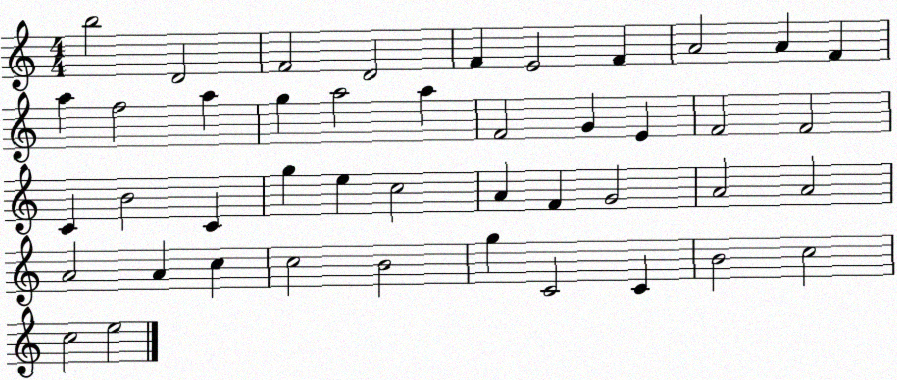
X:1
T:
M:4/4
L:1/8
K:C
b4 D4 | F4 D4 | F2 E4 F2 | A4 A2 F2 |
a2 f4 a2 | g2 a4 a2 | F4 G2 E2 | F4 F4 |
C2 B4 C2 | g2 e2 c4 | A2 F2 G4 | A4 A4 |
A4 A2 c2 | c4 B4 | g2 C4 C2 | B4 c4 |
c4 e4 |]